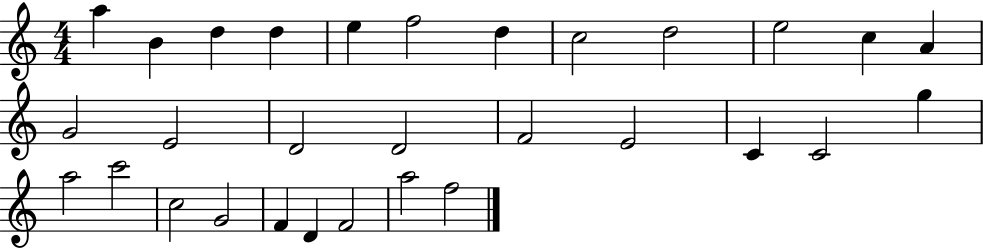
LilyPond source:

{
  \clef treble
  \numericTimeSignature
  \time 4/4
  \key c \major
  a''4 b'4 d''4 d''4 | e''4 f''2 d''4 | c''2 d''2 | e''2 c''4 a'4 | \break g'2 e'2 | d'2 d'2 | f'2 e'2 | c'4 c'2 g''4 | \break a''2 c'''2 | c''2 g'2 | f'4 d'4 f'2 | a''2 f''2 | \break \bar "|."
}